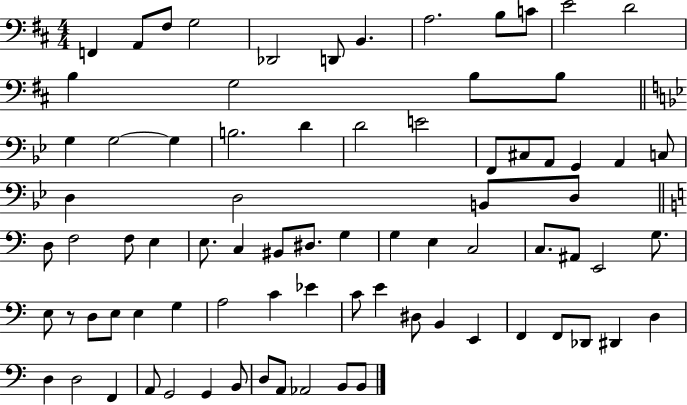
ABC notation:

X:1
T:
M:4/4
L:1/8
K:D clef=bass
=F,,2 A,, ^F, G,4 | _D,,4 =D,, B,,3 | A,6 B, =C | E4 D4 |
B,2 G,4 B, B, ||
K:Gm clef=bass
G,2 G,4- G,2 | =B,6 D2 | D4 =E4 | F,, ^C, A,, G,,2 A,,2 =C, |
D,2 D,4 =B,, D, ||
K:Am clef=bass
D, F,4 F, E,2 | E,3/2 C,2 ^B,, ^D,3/2 G,2 | G,2 E,2 C,4 | C,3/2 ^A,, E,,4 G,3/2 |
E, z D, E, E,2 G,2 | A,4 C2 _E2 | C E2 ^D, B,,2 E,,2 | F,,2 F,, _D,, ^D,,2 =D,2 |
D,2 D,4 F,,2 | A,, G,,4 G,,2 B,, | D, A,, _A,,4 B,, B,, |]